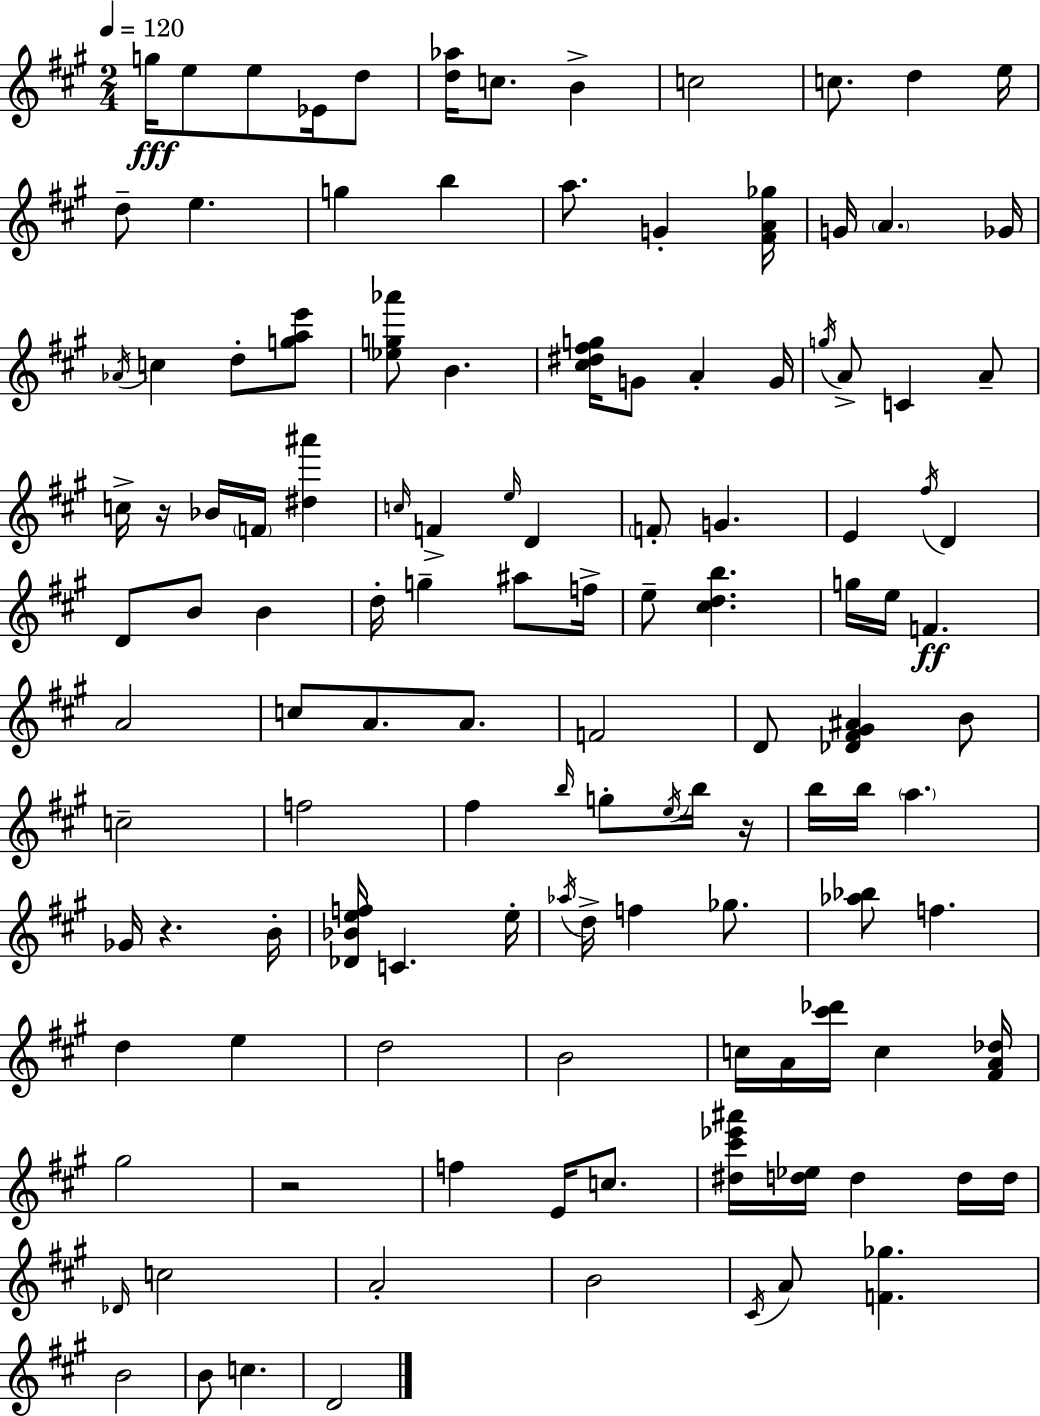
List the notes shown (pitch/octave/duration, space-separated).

G5/s E5/e E5/e Eb4/s D5/e [D5,Ab5]/s C5/e. B4/q C5/h C5/e. D5/q E5/s D5/e E5/q. G5/q B5/q A5/e. G4/q [F#4,A4,Gb5]/s G4/s A4/q. Gb4/s {Ab4/s} C5/q D5/e [G5,A5,E6]/e [Eb5,G5,Ab6]/e B4/q. [C#5,D#5,F#5,G5]/s G4/e A4/q G4/s {G5/s} A4/e C4/q A4/e C5/s R/s Bb4/s F4/s [D#5,A#6]/q {C5/s} F4/q {E5/s} D4/q F4/e G4/q. E4/q {F#5/s} D4/q D4/e B4/e B4/q D5/s G5/q A#5/e F5/s E5/e [C#5,D5,B5]/q. G5/s E5/s F4/q. A4/h C5/e A4/e. A4/e. F4/h D4/e [Db4,F#4,G#4,A#4]/q B4/e C5/h F5/h F#5/q {B5/s} G5/e {E5/s} B5/s R/s B5/s B5/s A5/q. Gb4/s R/q. B4/s [Db4,Bb4,E5,F5]/s C4/q. E5/s {Ab5/s} D5/s F5/q Gb5/e. [Ab5,Bb5]/e F5/q. D5/q E5/q D5/h B4/h C5/s A4/s [C#6,Db6]/s C5/q [F#4,A4,Db5]/s G#5/h R/h F5/q E4/s C5/e. [D#5,C#6,Eb6,A#6]/s [D5,Eb5]/s D5/q D5/s D5/s {Db4/s} C5/h A4/h B4/h {C#4/s} A4/e [F4,Gb5]/q. B4/h B4/e C5/q. D4/h